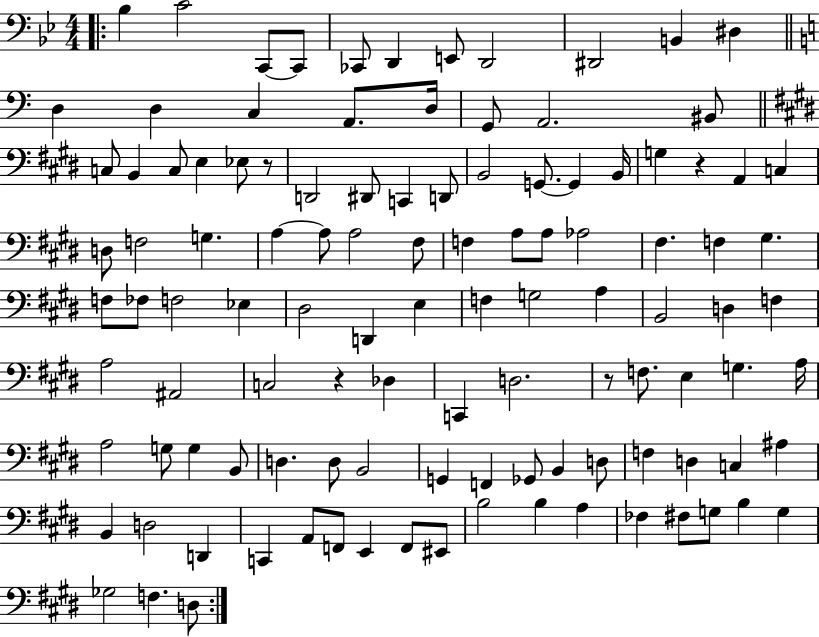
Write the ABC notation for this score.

X:1
T:
M:4/4
L:1/8
K:Bb clef=bass
|: B,2 C4 C,,- C,, | _C,, D,,2 =E,, D,,4 | ^D,,4 =B,,2 ^D,2 ||
K:Am clef=bass
D,2 D,2 C,2 A,,3/2 D,/2 | G,, A,,6 ^B,, ||
K:E clef=bass
=C, B,,2 =C, E,2 _E, z | =D,,4 ^D,, =C,,2 =D,, | B,,4 =G,,3/2- =G,,2 B,,/2 | =G,2 z2 A,,2 =C,2 |
=D, =F,4 =G,3 | A,2- A, A,4 F, | =F,2 A, A, _A,4 | F,3 =F,2 G,3 |
=F, _F, =F,4 _E,2 | D,4 =D,,2 E,2 | =F,2 =G,4 A,2 | B,,4 =D,2 =F,2 |
A,4 ^A,,4 | =C,4 z2 _D,2 | =C,,2 =D,6 | z =F,3/2 E,2 =G,3 A,/2 |
A,4 =G, =G,2 B,, | =D,3 =D, B,,4 | =G,,2 =F,,2 _G,, B,,2 =D, | =F,2 =D,2 =C,2 ^A,2 |
B,,2 =D,4 =D,,2 | =C,,2 A,, =F,, E,,2 =F,, ^E,, | B,4 B,2 A,2 | _F,2 ^F, =G, B,2 =G,2 |
_G,4 =F,3 =D, :|